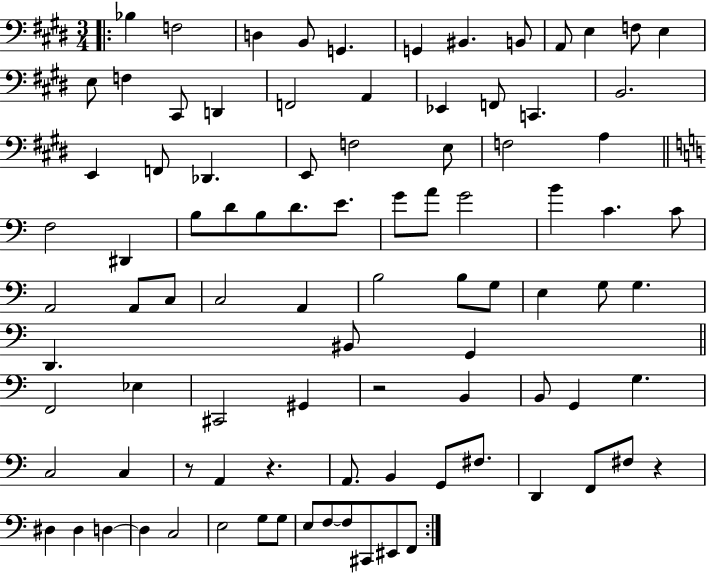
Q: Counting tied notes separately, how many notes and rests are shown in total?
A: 93